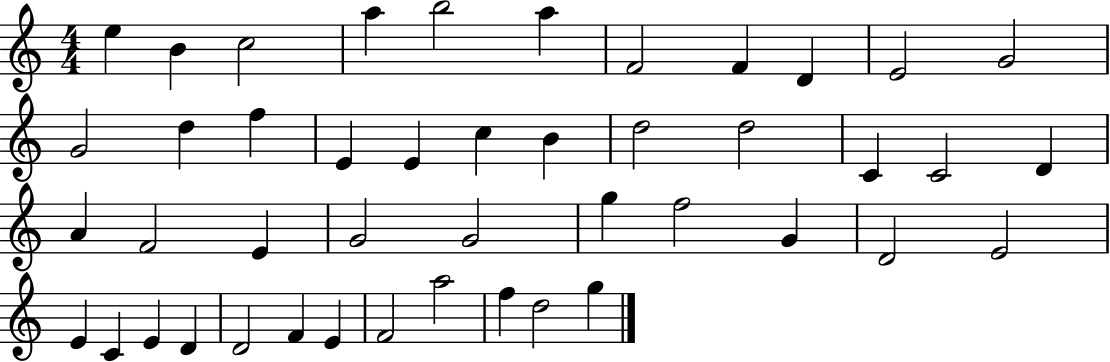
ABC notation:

X:1
T:
M:4/4
L:1/8
K:C
e2 B2 c4 | a2 b4 a2 | F4 F2 D2 | E4 G4 |
G4 d2 f2 | E2 E2 c2 B2 | d4 d4 | C2 C4 D2 |
A2 F4 E2 | G4 G4 | g2 f4 G2 | D4 E4 |
E2 C2 E2 D2 | D4 F2 E2 | F4 a4 | f2 d4 g2 |]